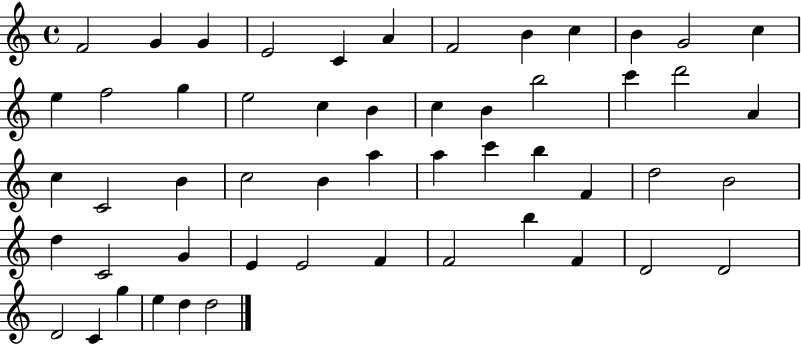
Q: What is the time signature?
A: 4/4